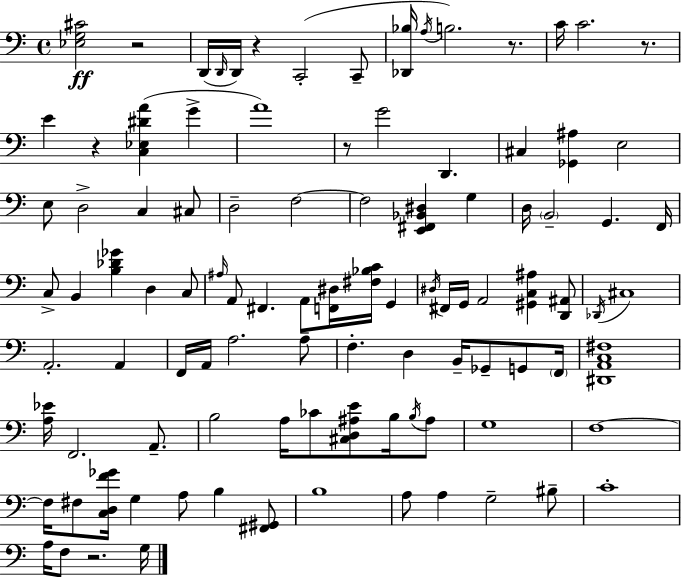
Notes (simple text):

[Eb3,G3,C#4]/h R/h D2/s {D2/s} D2/s R/q C2/h C2/e [Db2,Bb3]/s {A3/s} B3/h. R/e. C4/s C4/h. R/e. E4/q R/q [C3,Eb3,D#4,A4]/q G4/q A4/w R/e G4/h D2/q. C#3/q [Gb2,A#3]/q E3/h E3/e D3/h C3/q C#3/e D3/h F3/h F3/h [E2,F#2,Bb2,D#3]/q G3/q D3/s B2/h G2/q. F2/s C3/e B2/q [B3,Db4,Gb4]/q D3/q C3/e {A#3/s} A2/e F#2/q. A2/e [F2,D#3]/s [F#3,Bb3,C4]/s G2/q {D#3/s} F#2/s G2/s A2/h [G#2,C3,A#3]/q [D2,A#2]/e {Db2/s} C#3/w A2/h. A2/q F2/s A2/s A3/h. A3/e F3/q. D3/q B2/s Gb2/e G2/e F2/s [D#2,A2,C3,F#3]/w [A3,Eb4]/s F2/h. A2/e. B3/h A3/s Cb4/e [C#3,D3,A#3,E4]/e B3/s {B3/s} A#3/e G3/w F3/w F3/s F#3/e [C3,D3,F4,Gb4]/s G3/q A3/e B3/q [F#2,G#2]/e B3/w A3/e A3/q G3/h B#3/e C4/w A3/s F3/e R/h. G3/s